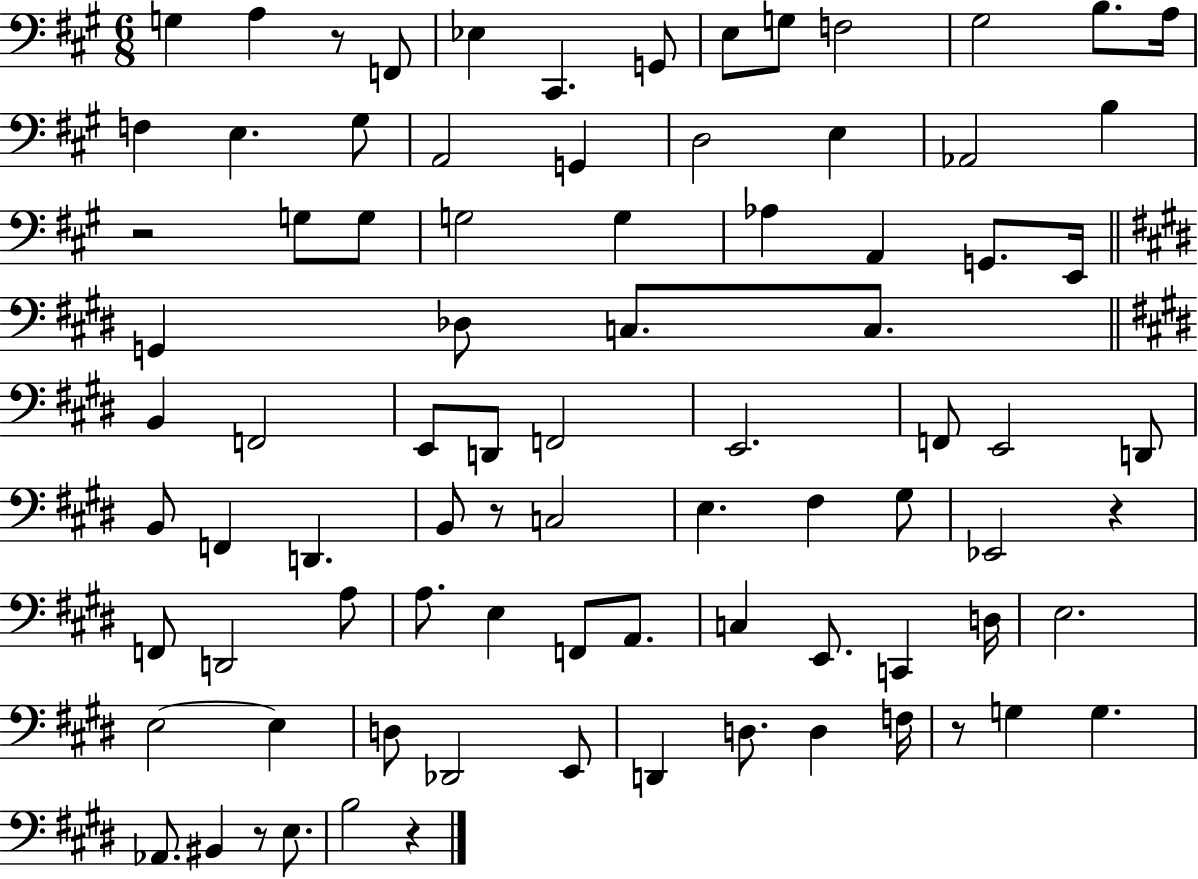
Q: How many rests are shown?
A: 7